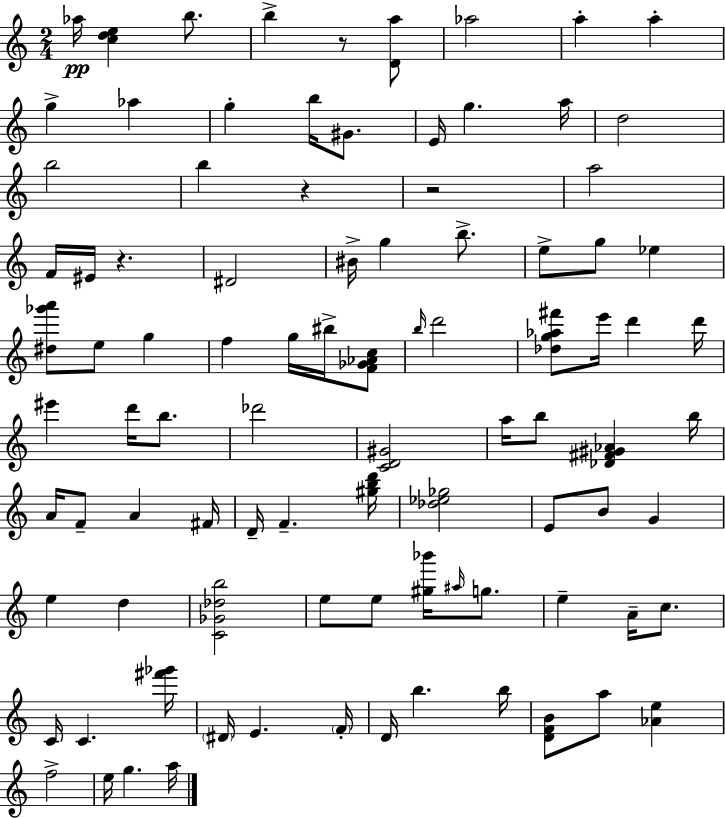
Ab5/s [C5,D5,E5]/q B5/e. B5/q R/e [D4,A5]/e Ab5/h A5/q A5/q G5/q Ab5/q G5/q B5/s G#4/e. E4/s G5/q. A5/s D5/h B5/h B5/q R/q R/h A5/h F4/s E#4/s R/q. D#4/h B#4/s G5/q B5/e. E5/e G5/e Eb5/q [D#5,Gb6,A6]/e E5/e G5/q F5/q G5/s B#5/s [F4,Gb4,Ab4,C5]/e {B5/s} D6/h [Db5,G5,Ab5,F#6]/e E6/s D6/q D6/s E#6/q D6/s B5/e. Db6/h [C4,D4,G#4]/h A5/s B5/e [Db4,F#4,G#4,Ab4]/q B5/s A4/s F4/e A4/q F#4/s D4/s F4/q. [G#5,B5,D6]/s [Db5,Eb5,Gb5]/h E4/e B4/e G4/q E5/q D5/q [C4,Gb4,Db5,B5]/h E5/e E5/e [G#5,Bb6]/s {A#5/s} G5/e. E5/q A4/s C5/e. C4/s C4/q. [F#6,Gb6]/s D#4/s E4/q. F4/s D4/s B5/q. B5/s [D4,F4,B4]/e A5/e [Ab4,E5]/q F5/h E5/s G5/q. A5/s